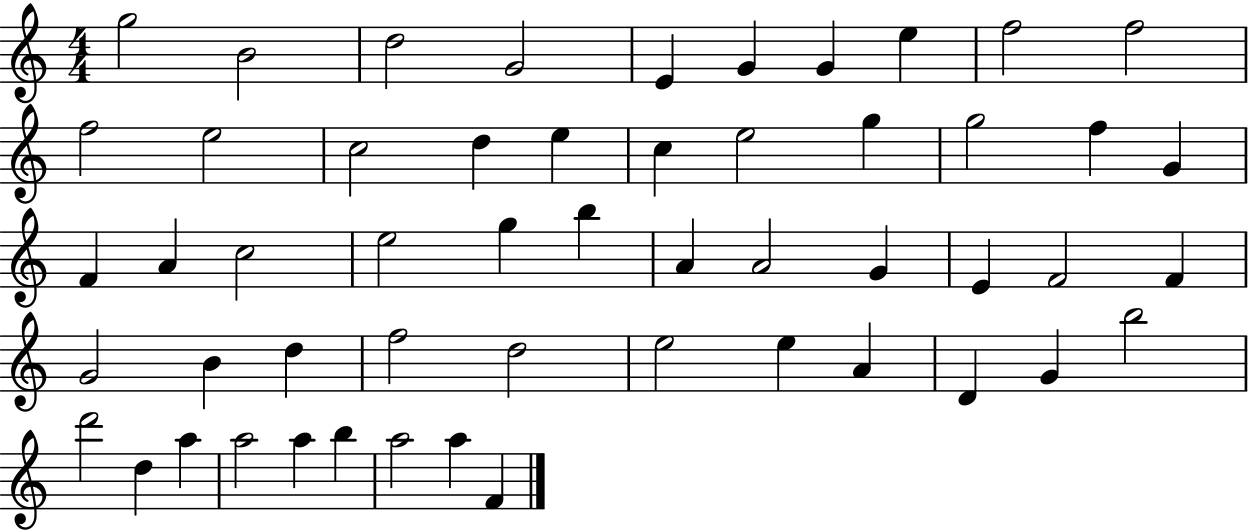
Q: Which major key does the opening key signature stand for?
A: C major